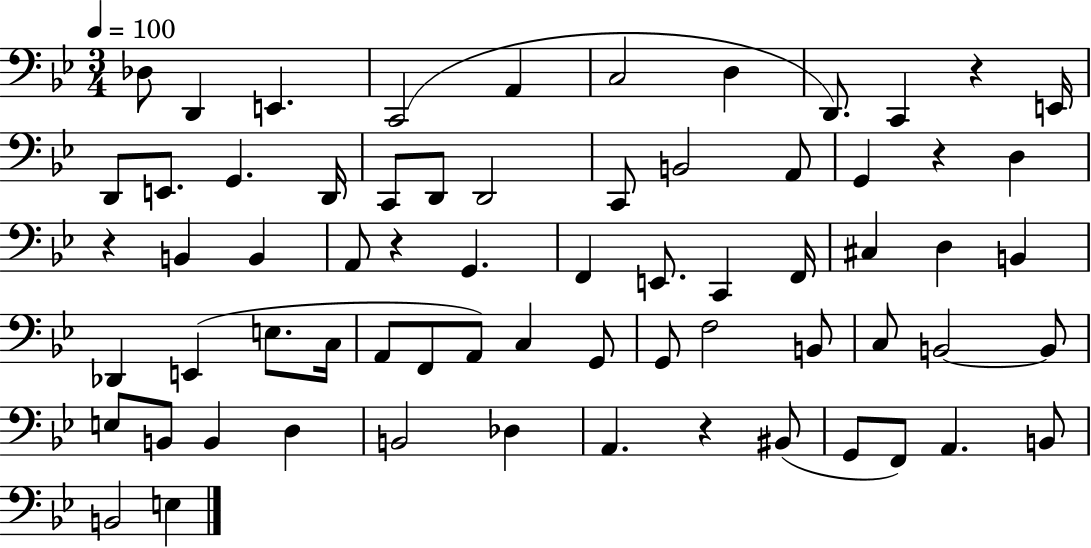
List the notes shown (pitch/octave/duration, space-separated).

Db3/e D2/q E2/q. C2/h A2/q C3/h D3/q D2/e. C2/q R/q E2/s D2/e E2/e. G2/q. D2/s C2/e D2/e D2/h C2/e B2/h A2/e G2/q R/q D3/q R/q B2/q B2/q A2/e R/q G2/q. F2/q E2/e. C2/q F2/s C#3/q D3/q B2/q Db2/q E2/q E3/e. C3/s A2/e F2/e A2/e C3/q G2/e G2/e F3/h B2/e C3/e B2/h B2/e E3/e B2/e B2/q D3/q B2/h Db3/q A2/q. R/q B#2/e G2/e F2/e A2/q. B2/e B2/h E3/q